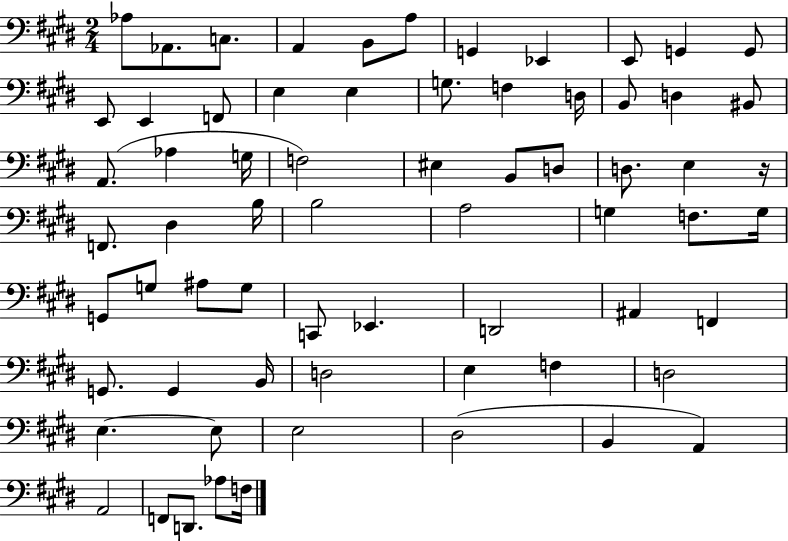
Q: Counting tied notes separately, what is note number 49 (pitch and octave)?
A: G2